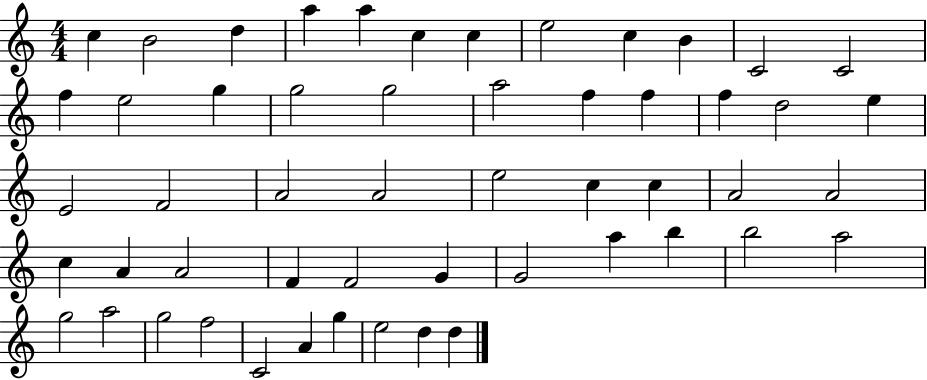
X:1
T:
M:4/4
L:1/8
K:C
c2 B4 d2 | a2 a2 c2 c2 | e4 c2 B2 | C4 C4 |
f2 e4 g2 | g4 g4 | a4 f2 f2 | f2 d4 e2 |
E4 F4 | A4 A4 | e4 c2 c2 | A4 A4 |
c2 A2 A4 | F2 F4 G2 | G4 a2 b2 | b4 a4 |
g4 a4 | g4 f4 | C4 A2 g2 | e4 d2 d2 |]